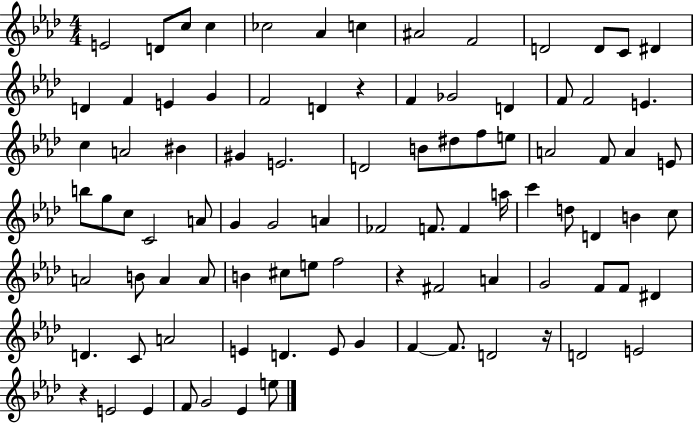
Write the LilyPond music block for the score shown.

{
  \clef treble
  \numericTimeSignature
  \time 4/4
  \key aes \major
  e'2 d'8 c''8 c''4 | ces''2 aes'4 c''4 | ais'2 f'2 | d'2 d'8 c'8 dis'4 | \break d'4 f'4 e'4 g'4 | f'2 d'4 r4 | f'4 ges'2 d'4 | f'8 f'2 e'4. | \break c''4 a'2 bis'4 | gis'4 e'2. | d'2 b'8 dis''8 f''8 e''8 | a'2 f'8 a'4 e'8 | \break b''8 g''8 c''8 c'2 a'8 | g'4 g'2 a'4 | fes'2 f'8. f'4 a''16 | c'''4 d''8 d'4 b'4 c''8 | \break a'2 b'8 a'4 a'8 | b'4 cis''8 e''8 f''2 | r4 fis'2 a'4 | g'2 f'8 f'8 dis'4 | \break d'4. c'8 a'2 | e'4 d'4. e'8 g'4 | f'4~ f'8. d'2 r16 | d'2 e'2 | \break r4 e'2 e'4 | f'8 g'2 ees'4 e''8 | \bar "|."
}